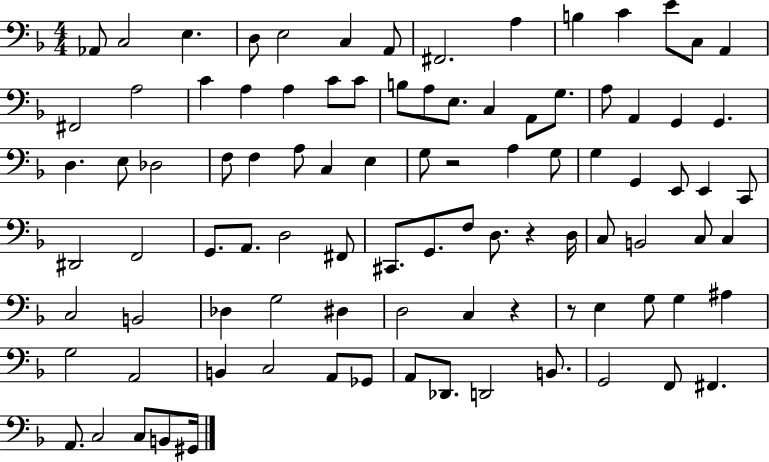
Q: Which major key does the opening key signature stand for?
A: F major